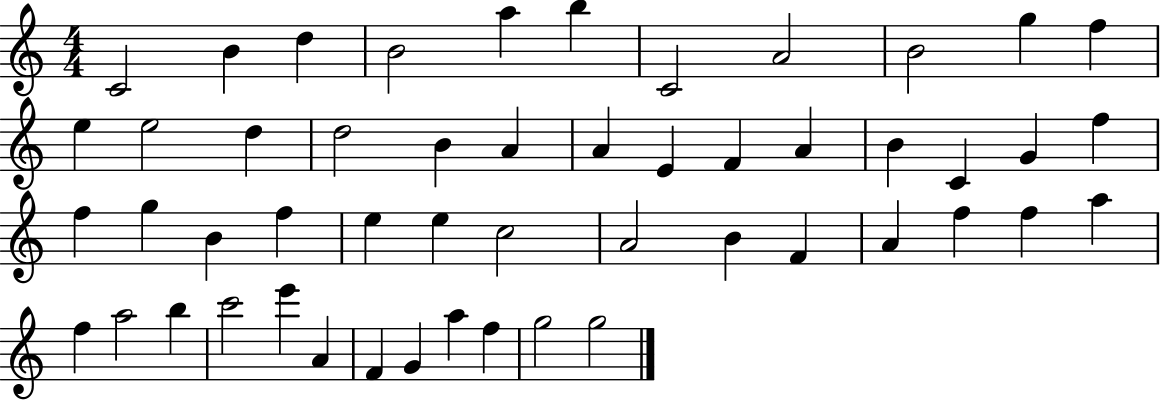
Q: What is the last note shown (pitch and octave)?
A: G5